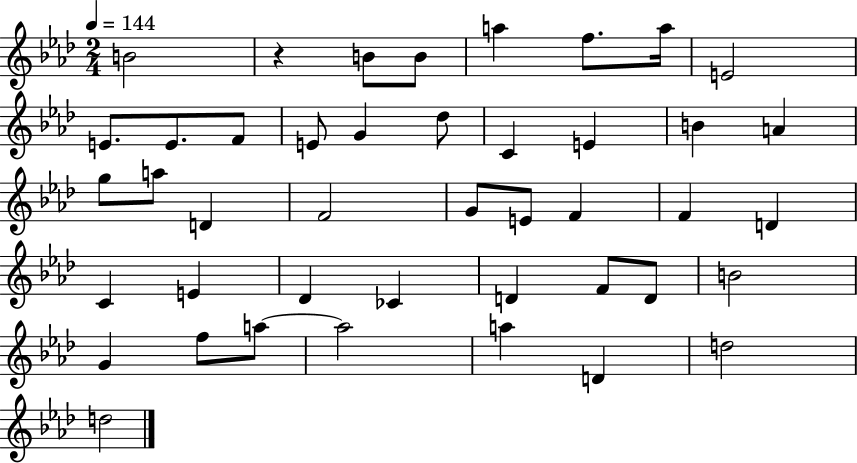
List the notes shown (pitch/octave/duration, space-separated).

B4/h R/q B4/e B4/e A5/q F5/e. A5/s E4/h E4/e. E4/e. F4/e E4/e G4/q Db5/e C4/q E4/q B4/q A4/q G5/e A5/e D4/q F4/h G4/e E4/e F4/q F4/q D4/q C4/q E4/q Db4/q Cb4/q D4/q F4/e D4/e B4/h G4/q F5/e A5/e A5/h A5/q D4/q D5/h D5/h